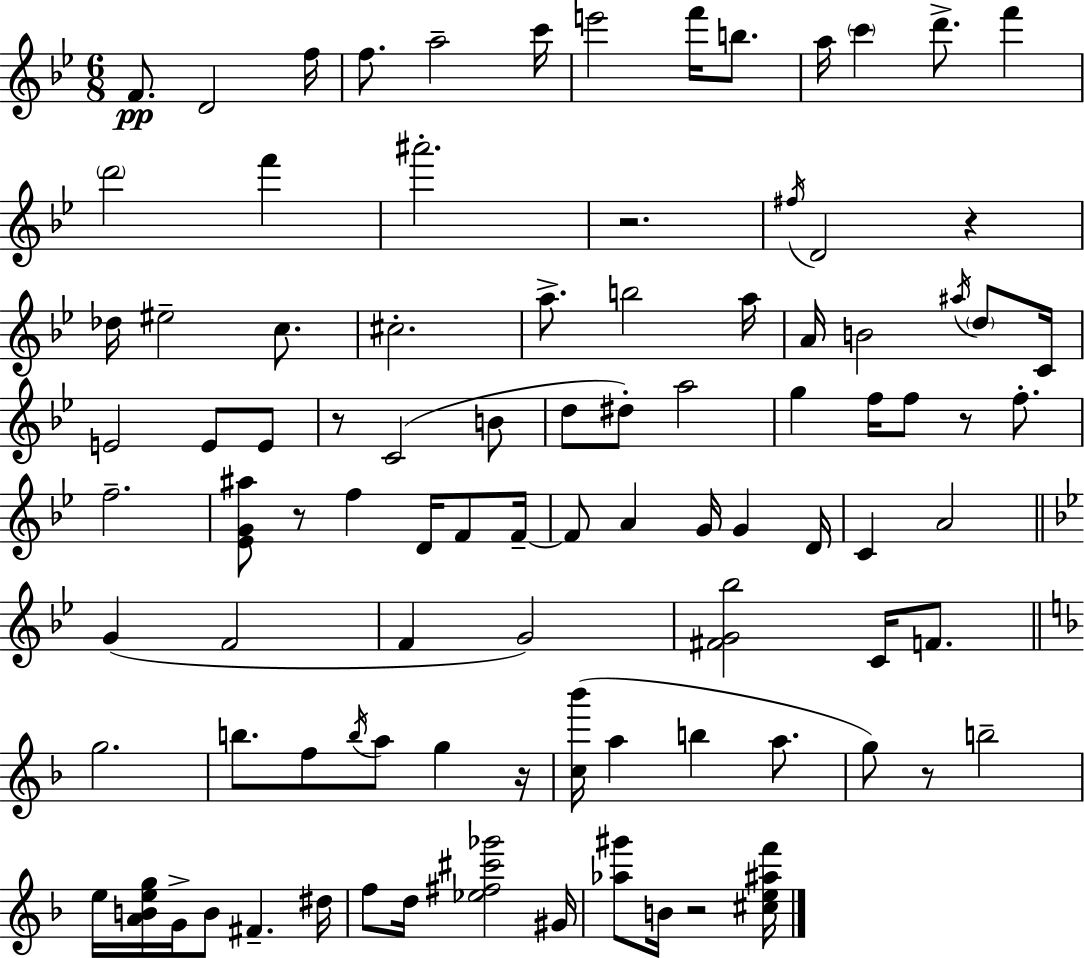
F4/e. D4/h F5/s F5/e. A5/h C6/s E6/h F6/s B5/e. A5/s C6/q D6/e. F6/q D6/h F6/q A#6/h. R/h. {F#5/s} D4/h R/q Db5/s E#5/h C5/e. C#5/h. A5/e. B5/h A5/s A4/s B4/h {A#5/s} D5/e C4/s E4/h E4/e E4/e R/e C4/h B4/e D5/e D#5/e A5/h G5/q F5/s F5/e R/e F5/e. F5/h. [Eb4,G4,A#5]/e R/e F5/q D4/s F4/e F4/s F4/e A4/q G4/s G4/q D4/s C4/q A4/h G4/q F4/h F4/q G4/h [F#4,G4,Bb5]/h C4/s F4/e. G5/h. B5/e. F5/e {B5/s} A5/e G5/q R/s [C5,Bb6]/s A5/q B5/q A5/e. G5/e R/e B5/h E5/s [A4,B4,E5,G5]/s G4/s B4/e F#4/q. D#5/s F5/e D5/s [Eb5,F#5,C#6,Gb6]/h G#4/s [Ab5,G#6]/e B4/s R/h [C#5,E5,A#5,F6]/s